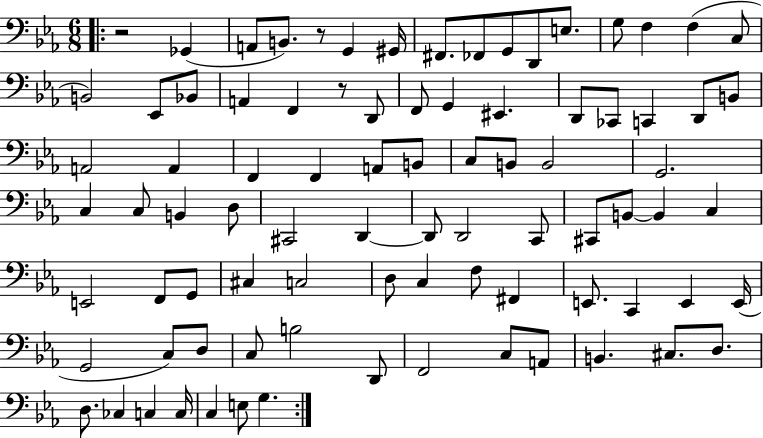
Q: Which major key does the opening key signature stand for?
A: Eb major